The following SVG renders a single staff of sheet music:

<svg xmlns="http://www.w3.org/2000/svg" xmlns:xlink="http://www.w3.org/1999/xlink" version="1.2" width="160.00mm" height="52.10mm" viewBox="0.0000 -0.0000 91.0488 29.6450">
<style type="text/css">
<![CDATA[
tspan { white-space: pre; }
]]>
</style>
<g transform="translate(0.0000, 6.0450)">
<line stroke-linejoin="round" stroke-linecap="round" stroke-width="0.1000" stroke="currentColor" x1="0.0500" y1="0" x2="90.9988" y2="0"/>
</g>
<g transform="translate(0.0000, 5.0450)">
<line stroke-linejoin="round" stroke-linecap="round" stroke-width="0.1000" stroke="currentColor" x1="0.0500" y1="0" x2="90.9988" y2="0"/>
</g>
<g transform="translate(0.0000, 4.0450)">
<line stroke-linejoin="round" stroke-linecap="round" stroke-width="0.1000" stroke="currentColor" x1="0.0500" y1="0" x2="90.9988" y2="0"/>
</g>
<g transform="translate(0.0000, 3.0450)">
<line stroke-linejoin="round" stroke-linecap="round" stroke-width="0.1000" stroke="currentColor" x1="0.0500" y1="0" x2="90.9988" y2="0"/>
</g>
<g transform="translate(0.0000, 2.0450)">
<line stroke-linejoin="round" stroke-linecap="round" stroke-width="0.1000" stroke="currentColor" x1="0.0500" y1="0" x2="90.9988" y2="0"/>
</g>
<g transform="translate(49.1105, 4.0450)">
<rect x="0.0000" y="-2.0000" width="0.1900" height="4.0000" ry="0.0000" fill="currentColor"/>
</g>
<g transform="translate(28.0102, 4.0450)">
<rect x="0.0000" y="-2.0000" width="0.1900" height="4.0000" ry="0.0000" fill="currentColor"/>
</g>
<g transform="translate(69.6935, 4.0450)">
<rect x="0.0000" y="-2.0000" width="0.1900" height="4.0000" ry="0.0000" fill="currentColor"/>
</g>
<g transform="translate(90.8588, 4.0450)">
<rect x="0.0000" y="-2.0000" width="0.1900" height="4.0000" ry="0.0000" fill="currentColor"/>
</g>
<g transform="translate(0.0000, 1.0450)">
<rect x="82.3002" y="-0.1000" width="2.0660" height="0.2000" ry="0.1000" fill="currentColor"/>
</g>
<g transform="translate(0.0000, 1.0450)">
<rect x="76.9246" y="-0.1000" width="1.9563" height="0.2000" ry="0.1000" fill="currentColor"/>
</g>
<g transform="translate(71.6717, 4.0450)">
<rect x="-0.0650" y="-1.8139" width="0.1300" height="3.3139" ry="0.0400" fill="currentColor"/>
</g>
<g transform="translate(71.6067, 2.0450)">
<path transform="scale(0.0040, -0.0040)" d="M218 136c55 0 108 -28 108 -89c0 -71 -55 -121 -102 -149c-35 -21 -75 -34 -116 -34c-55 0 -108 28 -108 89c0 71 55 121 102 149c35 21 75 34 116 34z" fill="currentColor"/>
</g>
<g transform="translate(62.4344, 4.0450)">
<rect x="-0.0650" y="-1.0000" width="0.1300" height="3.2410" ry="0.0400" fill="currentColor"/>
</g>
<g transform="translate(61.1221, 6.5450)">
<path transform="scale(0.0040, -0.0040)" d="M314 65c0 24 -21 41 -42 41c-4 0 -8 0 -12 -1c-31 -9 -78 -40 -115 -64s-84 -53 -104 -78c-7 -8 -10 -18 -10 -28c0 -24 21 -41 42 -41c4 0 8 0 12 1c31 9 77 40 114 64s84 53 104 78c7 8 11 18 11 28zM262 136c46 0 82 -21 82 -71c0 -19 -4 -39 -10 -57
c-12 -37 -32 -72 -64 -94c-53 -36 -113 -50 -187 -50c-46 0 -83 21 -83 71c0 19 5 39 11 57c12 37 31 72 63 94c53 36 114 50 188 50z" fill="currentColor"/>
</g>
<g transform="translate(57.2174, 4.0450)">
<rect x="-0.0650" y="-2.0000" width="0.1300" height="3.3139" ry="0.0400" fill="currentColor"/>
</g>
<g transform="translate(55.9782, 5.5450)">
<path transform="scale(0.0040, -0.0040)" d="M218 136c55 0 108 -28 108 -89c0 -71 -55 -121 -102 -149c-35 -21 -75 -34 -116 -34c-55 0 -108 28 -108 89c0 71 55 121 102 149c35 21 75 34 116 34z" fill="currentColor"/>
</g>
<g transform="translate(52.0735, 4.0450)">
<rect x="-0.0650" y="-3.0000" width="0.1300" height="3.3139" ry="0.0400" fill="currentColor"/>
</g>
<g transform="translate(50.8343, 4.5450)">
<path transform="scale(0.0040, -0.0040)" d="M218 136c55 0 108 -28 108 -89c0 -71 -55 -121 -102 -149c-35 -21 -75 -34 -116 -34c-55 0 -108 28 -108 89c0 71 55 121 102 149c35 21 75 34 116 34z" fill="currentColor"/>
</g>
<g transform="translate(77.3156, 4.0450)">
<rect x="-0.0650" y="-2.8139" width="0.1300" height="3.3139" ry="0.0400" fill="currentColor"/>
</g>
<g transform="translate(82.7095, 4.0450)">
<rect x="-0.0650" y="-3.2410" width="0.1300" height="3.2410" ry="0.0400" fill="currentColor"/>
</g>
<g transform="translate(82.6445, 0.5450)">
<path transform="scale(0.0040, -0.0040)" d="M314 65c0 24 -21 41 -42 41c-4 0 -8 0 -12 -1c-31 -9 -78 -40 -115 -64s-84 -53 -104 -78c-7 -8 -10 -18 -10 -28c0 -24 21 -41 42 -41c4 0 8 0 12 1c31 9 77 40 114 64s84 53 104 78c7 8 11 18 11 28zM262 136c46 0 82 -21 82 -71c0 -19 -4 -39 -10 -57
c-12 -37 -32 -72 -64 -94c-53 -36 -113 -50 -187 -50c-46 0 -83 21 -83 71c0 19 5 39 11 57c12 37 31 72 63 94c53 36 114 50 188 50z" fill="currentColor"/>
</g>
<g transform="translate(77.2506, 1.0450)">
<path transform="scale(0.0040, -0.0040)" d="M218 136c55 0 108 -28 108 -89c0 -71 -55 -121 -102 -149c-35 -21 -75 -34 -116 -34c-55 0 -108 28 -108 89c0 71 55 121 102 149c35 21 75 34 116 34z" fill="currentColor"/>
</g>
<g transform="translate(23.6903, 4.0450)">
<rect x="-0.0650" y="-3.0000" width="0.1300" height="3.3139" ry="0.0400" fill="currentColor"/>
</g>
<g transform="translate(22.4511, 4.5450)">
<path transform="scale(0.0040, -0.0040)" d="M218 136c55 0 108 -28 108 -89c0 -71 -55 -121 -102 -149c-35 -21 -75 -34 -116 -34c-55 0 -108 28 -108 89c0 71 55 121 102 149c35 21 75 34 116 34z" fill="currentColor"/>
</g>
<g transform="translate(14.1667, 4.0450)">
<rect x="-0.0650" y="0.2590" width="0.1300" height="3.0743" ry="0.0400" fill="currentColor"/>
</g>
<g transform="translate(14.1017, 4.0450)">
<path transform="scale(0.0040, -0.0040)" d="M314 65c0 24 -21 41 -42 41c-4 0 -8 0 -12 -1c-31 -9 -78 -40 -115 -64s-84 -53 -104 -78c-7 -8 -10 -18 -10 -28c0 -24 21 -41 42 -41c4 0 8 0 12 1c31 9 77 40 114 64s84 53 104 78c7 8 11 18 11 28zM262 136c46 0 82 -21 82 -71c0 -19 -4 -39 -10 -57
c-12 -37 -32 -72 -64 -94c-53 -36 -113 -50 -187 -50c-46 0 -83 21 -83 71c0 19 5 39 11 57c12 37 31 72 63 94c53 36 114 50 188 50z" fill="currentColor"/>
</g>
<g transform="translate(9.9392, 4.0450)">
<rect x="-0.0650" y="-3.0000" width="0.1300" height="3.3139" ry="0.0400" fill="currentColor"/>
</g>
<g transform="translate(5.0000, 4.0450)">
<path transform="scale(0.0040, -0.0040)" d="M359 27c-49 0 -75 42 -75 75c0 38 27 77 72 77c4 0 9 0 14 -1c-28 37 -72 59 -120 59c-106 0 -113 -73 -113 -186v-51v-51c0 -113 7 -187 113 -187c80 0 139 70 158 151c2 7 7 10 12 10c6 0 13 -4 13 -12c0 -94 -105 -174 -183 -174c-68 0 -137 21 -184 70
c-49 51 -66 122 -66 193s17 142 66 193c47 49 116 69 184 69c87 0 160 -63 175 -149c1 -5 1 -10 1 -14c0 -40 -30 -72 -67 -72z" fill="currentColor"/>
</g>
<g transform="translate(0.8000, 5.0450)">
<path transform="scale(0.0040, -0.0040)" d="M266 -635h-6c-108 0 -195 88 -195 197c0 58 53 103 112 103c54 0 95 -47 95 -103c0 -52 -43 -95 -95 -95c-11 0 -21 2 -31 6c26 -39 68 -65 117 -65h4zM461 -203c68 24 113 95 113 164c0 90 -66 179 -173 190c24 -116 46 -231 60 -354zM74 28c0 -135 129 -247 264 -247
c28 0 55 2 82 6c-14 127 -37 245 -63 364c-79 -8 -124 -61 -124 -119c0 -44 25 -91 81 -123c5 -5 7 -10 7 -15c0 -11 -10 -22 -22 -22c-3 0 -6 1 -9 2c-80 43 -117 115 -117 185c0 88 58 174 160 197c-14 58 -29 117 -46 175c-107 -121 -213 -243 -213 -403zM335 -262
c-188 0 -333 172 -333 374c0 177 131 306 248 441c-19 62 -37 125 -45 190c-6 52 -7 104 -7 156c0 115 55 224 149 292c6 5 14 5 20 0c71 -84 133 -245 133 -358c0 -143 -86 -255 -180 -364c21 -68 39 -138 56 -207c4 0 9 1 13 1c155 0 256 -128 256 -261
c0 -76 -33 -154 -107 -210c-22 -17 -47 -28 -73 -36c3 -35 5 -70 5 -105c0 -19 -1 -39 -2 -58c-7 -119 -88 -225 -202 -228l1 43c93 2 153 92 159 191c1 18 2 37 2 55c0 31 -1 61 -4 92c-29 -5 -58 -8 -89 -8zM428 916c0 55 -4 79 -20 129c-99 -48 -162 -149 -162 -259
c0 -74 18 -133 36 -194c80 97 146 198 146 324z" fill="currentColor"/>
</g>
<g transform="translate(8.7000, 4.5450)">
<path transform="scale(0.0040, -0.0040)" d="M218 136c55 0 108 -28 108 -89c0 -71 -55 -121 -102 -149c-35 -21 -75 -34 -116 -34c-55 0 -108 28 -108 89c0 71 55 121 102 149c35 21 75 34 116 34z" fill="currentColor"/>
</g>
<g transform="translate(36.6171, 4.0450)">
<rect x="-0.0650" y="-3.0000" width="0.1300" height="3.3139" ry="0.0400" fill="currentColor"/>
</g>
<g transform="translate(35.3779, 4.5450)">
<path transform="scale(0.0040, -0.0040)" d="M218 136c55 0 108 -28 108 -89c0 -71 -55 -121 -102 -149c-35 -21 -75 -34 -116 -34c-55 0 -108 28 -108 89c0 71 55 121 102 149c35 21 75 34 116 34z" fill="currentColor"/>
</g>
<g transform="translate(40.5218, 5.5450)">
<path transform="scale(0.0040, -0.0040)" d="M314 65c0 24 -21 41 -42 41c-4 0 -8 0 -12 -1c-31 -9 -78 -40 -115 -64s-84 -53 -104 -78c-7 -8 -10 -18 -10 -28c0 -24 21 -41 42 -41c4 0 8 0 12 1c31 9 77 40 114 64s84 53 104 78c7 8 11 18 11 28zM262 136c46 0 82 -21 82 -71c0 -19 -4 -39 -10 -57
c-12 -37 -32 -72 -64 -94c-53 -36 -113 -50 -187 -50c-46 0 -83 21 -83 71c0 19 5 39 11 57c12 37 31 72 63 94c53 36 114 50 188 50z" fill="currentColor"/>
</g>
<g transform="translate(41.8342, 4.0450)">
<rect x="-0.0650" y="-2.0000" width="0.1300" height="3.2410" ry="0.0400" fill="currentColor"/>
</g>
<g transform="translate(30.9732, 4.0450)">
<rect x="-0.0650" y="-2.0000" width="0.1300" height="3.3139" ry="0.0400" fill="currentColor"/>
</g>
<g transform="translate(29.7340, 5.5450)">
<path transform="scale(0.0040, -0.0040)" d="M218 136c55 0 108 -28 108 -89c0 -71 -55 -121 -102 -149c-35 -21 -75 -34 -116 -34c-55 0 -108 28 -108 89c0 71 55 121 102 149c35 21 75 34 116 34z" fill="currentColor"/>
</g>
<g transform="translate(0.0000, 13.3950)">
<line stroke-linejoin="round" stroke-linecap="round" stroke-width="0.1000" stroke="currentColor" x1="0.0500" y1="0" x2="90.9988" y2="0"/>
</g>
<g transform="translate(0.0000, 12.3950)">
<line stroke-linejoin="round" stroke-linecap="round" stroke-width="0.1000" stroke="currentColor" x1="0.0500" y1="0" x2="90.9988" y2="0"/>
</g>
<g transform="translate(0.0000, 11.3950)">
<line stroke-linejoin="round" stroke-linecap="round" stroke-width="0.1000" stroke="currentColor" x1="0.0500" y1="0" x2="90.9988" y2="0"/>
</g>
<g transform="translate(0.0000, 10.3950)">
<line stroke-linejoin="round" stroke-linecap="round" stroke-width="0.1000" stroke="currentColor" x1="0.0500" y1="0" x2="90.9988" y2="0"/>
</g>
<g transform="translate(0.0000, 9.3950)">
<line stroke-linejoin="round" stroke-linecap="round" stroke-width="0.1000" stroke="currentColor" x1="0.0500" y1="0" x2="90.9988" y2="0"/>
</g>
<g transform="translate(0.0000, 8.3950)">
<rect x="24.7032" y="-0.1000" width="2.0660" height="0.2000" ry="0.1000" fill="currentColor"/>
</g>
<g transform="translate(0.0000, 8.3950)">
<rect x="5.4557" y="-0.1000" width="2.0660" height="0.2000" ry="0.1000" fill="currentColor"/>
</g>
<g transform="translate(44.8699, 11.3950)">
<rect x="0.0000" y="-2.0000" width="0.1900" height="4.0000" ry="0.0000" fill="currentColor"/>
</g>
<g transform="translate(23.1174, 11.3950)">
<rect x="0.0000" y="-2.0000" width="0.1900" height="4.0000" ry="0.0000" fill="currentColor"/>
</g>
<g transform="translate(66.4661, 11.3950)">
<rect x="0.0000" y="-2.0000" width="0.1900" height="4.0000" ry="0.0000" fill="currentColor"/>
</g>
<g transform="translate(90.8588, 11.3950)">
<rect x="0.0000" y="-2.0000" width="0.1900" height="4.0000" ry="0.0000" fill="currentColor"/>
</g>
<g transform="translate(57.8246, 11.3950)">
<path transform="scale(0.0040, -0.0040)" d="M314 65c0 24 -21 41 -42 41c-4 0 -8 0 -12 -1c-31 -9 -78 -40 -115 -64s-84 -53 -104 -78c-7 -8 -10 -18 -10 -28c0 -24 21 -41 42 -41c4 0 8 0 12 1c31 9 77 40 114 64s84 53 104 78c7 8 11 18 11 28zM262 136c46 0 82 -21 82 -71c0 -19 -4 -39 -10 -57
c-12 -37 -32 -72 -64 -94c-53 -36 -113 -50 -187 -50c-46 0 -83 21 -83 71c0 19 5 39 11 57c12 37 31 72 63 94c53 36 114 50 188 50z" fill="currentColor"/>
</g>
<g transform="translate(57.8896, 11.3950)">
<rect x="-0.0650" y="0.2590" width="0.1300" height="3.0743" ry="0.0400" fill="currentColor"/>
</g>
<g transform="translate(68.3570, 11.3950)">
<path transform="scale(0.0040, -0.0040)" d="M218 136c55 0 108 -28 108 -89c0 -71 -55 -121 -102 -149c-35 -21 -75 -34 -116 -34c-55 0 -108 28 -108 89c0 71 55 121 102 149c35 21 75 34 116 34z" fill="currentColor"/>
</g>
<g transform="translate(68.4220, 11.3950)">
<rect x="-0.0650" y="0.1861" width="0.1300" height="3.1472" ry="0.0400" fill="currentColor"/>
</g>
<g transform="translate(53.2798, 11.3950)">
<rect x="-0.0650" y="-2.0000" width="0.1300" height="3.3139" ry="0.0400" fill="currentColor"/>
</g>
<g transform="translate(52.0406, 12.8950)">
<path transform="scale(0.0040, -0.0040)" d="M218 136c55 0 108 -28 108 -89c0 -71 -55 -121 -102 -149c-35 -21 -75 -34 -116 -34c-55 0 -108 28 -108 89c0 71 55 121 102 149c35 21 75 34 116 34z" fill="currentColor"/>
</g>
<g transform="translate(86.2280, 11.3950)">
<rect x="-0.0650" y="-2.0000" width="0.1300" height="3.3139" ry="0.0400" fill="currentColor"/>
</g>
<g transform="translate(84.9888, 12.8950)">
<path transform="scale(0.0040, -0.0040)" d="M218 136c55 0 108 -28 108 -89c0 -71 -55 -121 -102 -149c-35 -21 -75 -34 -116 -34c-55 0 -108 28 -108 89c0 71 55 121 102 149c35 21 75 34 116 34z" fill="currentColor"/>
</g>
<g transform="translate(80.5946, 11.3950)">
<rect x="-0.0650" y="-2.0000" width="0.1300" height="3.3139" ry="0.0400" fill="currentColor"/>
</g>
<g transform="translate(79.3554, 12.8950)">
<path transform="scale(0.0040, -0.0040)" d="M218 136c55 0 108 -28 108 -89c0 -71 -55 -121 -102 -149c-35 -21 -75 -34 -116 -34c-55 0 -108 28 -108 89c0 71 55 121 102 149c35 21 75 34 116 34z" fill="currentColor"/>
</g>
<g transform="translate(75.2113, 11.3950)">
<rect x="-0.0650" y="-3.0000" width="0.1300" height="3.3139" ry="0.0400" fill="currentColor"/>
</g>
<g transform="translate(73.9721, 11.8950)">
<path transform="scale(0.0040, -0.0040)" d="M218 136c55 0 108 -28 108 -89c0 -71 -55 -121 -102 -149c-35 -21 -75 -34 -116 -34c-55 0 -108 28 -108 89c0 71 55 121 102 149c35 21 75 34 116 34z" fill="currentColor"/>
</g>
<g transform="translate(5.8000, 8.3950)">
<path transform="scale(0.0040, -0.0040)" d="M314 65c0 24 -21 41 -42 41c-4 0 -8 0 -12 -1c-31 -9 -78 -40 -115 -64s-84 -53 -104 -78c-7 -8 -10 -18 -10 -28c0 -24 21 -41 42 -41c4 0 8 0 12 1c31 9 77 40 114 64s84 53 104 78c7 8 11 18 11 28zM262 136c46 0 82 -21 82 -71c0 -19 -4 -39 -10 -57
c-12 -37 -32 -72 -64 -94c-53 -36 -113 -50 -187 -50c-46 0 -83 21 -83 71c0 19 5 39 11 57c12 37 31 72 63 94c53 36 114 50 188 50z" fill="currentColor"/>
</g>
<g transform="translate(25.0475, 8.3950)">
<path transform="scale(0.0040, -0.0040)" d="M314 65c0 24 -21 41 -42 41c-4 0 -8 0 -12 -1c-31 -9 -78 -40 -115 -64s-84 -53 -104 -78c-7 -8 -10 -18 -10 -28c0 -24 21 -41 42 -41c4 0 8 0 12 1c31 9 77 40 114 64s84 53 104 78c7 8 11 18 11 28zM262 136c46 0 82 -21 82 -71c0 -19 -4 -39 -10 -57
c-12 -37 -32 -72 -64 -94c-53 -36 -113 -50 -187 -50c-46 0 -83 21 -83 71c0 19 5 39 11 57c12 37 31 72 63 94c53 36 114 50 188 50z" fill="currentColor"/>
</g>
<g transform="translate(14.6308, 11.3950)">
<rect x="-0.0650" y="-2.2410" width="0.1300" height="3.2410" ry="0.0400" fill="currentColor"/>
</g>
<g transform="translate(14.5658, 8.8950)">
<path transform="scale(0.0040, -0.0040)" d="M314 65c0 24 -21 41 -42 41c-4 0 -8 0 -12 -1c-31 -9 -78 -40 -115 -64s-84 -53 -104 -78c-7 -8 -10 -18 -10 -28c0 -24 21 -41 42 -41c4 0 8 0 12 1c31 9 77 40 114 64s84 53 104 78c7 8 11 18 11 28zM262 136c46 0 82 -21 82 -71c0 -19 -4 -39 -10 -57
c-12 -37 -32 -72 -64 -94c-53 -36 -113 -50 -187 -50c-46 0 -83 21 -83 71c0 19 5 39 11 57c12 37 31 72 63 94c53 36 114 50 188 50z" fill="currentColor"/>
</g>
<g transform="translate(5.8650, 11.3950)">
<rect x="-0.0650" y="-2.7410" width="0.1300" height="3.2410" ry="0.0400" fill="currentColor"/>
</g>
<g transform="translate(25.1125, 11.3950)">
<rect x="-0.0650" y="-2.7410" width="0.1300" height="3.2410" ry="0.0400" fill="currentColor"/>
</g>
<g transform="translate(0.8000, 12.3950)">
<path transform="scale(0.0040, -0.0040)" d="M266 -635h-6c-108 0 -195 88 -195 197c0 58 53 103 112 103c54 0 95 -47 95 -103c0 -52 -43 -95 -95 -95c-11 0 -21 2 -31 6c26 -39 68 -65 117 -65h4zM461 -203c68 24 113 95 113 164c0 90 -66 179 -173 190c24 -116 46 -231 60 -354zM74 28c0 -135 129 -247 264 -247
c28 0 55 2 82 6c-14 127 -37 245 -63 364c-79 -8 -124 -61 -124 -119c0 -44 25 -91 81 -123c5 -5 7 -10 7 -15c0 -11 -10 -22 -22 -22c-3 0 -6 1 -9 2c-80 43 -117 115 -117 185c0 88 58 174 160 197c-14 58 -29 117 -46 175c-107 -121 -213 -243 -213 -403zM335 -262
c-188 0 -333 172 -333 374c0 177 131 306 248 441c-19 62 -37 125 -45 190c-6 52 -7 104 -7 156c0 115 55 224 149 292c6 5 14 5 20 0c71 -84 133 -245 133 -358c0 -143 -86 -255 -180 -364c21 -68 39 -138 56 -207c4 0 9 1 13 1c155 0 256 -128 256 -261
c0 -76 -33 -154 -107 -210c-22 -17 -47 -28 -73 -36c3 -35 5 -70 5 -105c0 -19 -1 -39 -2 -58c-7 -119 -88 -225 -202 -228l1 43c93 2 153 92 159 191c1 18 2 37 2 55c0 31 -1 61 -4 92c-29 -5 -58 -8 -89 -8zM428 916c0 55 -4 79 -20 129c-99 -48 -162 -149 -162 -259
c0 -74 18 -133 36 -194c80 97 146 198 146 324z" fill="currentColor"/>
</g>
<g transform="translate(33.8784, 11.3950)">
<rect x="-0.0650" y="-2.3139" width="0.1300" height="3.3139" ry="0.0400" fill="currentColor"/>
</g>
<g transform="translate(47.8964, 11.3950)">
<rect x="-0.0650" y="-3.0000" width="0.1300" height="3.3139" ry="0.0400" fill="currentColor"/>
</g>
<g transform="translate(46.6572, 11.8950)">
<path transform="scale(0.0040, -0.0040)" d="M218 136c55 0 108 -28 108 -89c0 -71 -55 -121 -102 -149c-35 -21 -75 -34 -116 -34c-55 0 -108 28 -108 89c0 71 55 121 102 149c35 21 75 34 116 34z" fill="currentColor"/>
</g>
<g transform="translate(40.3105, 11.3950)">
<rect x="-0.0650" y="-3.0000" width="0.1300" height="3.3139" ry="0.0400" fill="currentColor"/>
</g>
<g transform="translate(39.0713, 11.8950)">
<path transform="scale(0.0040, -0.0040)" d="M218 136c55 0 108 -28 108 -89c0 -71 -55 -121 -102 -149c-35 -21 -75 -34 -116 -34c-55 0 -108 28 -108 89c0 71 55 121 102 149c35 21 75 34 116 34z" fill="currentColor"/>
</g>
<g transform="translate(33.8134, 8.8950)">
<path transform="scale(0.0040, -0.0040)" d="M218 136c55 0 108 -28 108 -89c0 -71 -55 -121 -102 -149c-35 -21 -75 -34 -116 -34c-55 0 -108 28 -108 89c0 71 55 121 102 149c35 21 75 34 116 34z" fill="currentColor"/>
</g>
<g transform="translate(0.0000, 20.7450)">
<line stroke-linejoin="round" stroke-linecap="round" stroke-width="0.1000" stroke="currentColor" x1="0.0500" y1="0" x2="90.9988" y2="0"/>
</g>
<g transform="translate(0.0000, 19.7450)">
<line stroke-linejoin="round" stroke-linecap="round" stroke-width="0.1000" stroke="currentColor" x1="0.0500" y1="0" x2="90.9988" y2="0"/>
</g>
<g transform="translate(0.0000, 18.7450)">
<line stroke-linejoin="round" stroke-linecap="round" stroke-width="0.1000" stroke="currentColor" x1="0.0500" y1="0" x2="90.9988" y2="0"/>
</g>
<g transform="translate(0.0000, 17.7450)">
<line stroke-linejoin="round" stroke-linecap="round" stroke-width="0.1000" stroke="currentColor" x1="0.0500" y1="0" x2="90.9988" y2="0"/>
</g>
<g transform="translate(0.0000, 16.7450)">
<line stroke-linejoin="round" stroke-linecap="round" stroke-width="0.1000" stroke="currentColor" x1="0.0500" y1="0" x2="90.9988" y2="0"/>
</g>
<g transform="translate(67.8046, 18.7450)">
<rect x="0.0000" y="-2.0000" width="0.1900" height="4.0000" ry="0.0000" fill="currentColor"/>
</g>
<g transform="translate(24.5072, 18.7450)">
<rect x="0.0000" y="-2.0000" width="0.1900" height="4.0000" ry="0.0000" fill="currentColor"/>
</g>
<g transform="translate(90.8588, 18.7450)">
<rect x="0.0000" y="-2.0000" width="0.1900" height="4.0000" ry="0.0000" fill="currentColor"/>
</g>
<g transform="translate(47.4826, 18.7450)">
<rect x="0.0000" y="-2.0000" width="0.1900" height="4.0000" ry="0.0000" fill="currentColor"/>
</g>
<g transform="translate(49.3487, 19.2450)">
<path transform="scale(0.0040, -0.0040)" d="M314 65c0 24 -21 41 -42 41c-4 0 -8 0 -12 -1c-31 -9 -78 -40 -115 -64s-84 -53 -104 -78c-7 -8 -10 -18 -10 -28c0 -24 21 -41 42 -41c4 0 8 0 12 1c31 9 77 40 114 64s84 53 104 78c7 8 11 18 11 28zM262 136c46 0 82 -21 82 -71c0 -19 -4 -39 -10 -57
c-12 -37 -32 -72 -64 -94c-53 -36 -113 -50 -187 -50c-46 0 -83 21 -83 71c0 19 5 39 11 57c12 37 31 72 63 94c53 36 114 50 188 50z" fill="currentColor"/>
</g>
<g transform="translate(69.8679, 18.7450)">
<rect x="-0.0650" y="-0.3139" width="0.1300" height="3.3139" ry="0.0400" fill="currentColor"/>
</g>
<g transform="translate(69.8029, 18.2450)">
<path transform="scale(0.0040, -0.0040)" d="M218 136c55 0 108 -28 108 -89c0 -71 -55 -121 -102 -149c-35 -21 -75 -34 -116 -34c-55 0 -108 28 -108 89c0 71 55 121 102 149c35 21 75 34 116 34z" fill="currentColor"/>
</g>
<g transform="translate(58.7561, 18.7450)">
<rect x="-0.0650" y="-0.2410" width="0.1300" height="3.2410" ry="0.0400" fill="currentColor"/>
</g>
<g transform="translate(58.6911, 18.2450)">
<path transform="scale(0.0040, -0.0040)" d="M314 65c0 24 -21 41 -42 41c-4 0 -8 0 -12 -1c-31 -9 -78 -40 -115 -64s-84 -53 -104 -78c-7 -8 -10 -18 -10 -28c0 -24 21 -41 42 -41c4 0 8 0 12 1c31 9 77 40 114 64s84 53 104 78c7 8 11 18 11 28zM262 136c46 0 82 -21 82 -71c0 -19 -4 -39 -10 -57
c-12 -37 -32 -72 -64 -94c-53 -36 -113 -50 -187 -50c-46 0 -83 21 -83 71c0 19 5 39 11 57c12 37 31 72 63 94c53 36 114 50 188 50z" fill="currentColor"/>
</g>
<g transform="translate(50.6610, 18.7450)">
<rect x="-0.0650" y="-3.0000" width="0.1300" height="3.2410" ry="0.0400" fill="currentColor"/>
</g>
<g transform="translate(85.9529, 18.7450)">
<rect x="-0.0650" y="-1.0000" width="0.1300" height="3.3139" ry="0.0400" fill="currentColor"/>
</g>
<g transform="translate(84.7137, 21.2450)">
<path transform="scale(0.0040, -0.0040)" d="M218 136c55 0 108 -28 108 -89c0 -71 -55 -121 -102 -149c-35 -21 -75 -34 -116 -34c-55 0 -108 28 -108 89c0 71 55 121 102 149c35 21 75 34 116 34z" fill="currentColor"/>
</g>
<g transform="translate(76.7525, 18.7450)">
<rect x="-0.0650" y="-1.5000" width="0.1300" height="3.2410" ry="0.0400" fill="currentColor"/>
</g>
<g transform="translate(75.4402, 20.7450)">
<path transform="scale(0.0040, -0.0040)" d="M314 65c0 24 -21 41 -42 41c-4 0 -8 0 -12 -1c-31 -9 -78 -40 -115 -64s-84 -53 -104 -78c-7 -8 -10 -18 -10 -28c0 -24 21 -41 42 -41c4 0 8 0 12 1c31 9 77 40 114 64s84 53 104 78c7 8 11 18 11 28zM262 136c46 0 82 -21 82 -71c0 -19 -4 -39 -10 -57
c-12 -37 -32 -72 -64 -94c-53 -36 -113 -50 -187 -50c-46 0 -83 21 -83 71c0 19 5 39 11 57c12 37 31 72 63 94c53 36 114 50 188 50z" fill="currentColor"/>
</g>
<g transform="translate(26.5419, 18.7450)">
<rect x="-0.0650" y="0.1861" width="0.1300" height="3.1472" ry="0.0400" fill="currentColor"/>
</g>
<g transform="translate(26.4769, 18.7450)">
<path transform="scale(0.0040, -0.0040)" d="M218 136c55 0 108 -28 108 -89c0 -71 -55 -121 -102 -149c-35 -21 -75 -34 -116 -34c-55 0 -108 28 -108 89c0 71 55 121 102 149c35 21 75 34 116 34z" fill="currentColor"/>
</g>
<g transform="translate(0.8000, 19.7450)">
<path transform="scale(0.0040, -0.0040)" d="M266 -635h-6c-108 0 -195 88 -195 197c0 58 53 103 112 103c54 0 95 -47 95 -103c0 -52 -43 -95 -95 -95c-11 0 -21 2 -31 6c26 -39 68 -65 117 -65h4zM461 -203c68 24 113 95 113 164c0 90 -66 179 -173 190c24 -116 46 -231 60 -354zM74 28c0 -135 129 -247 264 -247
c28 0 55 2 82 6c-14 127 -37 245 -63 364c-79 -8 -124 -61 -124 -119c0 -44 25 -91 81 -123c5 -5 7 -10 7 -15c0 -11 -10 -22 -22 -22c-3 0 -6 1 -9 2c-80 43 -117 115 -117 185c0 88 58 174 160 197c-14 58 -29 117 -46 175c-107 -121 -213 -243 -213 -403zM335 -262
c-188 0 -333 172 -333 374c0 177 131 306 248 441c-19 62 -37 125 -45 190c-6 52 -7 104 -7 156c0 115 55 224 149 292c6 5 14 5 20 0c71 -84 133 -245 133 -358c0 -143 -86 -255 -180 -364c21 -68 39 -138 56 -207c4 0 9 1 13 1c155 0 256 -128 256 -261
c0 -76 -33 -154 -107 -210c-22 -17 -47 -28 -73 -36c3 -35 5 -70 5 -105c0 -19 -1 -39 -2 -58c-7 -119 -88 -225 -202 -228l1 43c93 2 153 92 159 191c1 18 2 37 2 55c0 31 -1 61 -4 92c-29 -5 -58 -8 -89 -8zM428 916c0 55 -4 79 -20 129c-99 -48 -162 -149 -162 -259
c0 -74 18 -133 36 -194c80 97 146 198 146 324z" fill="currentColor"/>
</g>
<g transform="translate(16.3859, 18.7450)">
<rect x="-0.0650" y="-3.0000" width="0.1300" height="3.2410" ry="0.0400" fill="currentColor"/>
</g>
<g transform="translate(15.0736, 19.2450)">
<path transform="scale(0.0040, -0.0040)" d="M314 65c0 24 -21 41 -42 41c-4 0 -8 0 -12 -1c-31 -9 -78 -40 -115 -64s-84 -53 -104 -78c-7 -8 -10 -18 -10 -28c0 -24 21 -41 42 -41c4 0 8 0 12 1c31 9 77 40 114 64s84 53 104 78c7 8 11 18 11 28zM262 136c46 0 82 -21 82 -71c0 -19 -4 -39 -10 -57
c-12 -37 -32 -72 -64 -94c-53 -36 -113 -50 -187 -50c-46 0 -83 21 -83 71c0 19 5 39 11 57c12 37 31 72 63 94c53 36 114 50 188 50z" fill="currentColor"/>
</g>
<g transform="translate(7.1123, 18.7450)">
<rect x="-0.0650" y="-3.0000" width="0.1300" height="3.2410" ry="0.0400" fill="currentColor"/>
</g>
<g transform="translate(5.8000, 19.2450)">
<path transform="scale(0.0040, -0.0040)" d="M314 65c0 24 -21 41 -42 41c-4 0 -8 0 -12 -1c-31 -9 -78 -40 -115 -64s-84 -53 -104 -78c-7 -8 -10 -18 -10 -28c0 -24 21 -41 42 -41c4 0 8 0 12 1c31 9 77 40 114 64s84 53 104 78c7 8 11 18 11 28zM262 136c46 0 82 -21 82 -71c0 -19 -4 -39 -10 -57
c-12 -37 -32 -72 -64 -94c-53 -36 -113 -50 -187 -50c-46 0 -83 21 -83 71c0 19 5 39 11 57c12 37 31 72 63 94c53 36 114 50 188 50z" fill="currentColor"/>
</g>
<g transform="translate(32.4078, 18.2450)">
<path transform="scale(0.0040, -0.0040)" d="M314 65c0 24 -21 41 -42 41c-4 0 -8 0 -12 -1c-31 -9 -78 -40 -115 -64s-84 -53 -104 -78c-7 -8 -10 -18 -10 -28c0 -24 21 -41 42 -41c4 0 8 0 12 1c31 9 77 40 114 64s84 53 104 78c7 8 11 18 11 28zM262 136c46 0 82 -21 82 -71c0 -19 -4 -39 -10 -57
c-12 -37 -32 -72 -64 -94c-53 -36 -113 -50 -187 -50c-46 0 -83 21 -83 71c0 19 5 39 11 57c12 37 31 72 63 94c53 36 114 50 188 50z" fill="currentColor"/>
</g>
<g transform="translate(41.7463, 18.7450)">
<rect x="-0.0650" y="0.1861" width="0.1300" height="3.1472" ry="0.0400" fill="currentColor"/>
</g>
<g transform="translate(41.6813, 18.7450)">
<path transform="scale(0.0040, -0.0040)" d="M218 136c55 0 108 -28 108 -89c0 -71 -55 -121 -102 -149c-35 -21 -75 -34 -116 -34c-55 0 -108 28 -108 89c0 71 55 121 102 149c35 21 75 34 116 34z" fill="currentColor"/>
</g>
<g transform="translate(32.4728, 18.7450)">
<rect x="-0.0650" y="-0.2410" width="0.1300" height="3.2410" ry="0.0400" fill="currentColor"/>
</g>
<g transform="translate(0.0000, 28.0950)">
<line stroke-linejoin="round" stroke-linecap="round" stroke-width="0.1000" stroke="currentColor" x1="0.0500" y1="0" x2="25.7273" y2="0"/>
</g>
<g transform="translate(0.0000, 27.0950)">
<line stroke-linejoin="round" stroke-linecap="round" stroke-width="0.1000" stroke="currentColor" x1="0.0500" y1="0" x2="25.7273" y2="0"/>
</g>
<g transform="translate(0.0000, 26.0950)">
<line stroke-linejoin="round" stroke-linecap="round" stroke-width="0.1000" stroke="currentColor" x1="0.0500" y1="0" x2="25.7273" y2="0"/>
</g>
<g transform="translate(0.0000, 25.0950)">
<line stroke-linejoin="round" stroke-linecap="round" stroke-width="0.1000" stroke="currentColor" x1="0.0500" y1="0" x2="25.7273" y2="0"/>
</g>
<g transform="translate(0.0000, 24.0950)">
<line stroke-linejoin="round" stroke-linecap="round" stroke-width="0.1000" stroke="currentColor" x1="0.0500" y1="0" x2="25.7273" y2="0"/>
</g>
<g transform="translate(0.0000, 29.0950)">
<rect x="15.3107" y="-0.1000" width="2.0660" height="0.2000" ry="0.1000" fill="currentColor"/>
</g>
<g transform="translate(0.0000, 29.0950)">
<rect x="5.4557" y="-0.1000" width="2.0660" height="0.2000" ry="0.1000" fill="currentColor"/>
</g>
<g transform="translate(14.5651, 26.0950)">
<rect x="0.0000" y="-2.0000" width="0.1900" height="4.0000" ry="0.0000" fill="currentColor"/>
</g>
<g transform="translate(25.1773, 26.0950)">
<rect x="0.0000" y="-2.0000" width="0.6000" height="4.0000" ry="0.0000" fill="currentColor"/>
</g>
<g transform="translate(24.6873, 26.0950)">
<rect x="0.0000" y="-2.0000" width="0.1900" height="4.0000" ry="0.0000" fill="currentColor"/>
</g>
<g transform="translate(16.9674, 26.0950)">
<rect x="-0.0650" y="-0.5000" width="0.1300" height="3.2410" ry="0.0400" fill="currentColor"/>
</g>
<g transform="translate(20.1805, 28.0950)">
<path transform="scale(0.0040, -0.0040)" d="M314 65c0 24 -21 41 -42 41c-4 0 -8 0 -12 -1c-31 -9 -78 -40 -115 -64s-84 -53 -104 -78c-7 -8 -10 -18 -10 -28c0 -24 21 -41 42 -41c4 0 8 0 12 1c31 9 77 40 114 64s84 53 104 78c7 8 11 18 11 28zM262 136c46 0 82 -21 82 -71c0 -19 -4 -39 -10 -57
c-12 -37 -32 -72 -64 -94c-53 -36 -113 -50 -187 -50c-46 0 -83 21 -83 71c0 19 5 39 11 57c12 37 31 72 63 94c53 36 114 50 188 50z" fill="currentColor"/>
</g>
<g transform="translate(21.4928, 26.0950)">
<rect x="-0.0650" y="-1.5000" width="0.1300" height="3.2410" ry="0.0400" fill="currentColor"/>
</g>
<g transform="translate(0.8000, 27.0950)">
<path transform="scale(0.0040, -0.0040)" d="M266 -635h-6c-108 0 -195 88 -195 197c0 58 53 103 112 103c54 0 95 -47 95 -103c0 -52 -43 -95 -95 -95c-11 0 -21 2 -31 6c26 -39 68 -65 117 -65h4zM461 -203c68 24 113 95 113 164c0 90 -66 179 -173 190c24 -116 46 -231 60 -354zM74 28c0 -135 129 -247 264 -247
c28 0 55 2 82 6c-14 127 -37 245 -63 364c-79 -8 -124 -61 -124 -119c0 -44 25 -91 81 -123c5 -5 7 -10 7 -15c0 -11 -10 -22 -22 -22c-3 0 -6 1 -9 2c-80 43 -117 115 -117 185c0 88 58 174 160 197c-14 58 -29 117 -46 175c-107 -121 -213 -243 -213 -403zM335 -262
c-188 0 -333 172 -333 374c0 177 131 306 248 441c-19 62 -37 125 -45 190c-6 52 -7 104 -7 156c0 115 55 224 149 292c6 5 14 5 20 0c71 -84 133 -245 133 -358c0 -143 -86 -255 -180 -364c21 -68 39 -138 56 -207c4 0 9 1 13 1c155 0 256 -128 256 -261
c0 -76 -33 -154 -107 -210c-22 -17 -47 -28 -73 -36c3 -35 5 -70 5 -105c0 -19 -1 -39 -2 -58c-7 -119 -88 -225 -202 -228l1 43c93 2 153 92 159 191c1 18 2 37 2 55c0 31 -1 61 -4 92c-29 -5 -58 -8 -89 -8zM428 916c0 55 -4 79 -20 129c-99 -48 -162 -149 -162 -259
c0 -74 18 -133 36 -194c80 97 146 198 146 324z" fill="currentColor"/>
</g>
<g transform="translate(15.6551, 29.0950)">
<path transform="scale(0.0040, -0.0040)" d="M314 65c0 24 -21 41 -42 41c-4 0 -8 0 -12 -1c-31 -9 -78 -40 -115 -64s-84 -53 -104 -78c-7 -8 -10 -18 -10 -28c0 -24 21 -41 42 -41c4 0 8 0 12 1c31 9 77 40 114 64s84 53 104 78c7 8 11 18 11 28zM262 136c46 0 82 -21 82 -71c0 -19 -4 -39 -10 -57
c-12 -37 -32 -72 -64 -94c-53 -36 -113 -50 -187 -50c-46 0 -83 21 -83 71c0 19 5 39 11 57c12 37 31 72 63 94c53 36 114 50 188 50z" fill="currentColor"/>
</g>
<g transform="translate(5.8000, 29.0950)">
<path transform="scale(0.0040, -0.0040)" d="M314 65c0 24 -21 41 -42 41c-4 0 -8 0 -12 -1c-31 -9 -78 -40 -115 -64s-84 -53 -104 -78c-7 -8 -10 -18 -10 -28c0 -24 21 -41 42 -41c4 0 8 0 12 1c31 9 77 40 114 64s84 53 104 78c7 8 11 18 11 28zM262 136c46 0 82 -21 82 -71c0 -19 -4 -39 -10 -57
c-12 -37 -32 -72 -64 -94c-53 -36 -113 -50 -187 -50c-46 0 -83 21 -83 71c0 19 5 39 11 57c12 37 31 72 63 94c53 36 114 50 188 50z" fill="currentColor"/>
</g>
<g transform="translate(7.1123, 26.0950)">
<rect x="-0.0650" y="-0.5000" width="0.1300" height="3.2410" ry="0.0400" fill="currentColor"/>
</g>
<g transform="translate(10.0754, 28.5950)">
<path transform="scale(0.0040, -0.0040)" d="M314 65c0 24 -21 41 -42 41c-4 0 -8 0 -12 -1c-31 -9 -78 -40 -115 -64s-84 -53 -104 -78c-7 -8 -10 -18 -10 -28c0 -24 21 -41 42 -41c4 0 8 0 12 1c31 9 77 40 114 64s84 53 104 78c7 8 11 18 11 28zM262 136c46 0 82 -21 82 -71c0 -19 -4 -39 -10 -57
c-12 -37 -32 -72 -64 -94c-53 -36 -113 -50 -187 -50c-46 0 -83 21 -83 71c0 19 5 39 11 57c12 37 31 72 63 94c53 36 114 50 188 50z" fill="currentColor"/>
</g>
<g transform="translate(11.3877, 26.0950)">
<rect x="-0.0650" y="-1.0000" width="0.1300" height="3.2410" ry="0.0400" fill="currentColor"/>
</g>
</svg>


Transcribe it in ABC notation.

X:1
T:
M:C
L:1/8
K:C
A2 B4 A2 | F2 A2 F4 | A2 F2 D4 | f2 a2 b4 |
a4 g4 | a4 g2 A2 | A2 F2 B4 | B2 A2 F2 F2 |
A4 A4 | B2 c4 B2 | A4 c4 | c2 E4 D2 |
C4 D4 | C4 E4 |]